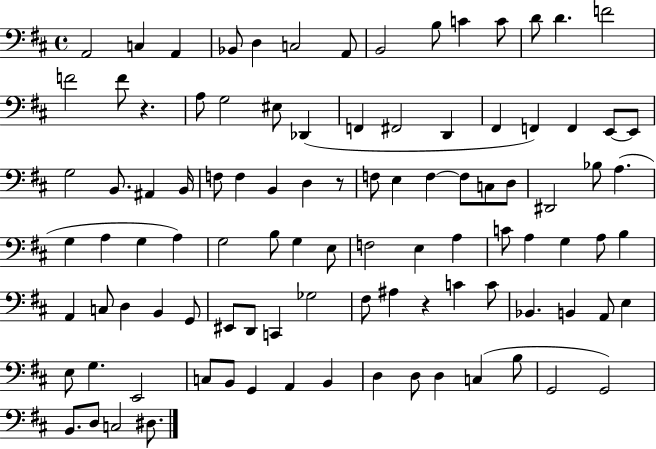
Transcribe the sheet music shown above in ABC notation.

X:1
T:
M:C
L:1/8
K:D clef=bass
A,,4 =C,2 A,,2 | _B,, D,2 =C,4 A,, | B,,4 B, =C2 =C | D D3 =F4 |
=F4 =F z3 | A, G,4 ^E, (_D,,2 | =F,,2 ^F,,4 D,,2 | F,,2 =F,,2) =F,,2 E,,- E,, |
G,4 B,,3/2 ^A,,2 B,,/2 | =F, =F,2 B,,2 D,2 z | =F, E,2 =F,2- =F, =C, D, | ^D,,4 _B, (A,3 |
G,2 A,2 G,2 A,2) | G,4 B, G,2 E, | =F,4 E,2 A,2 | =C A,2 G,2 A, B,2 |
A,,2 =C, D,2 B,,2 G,, | ^E,, D,, =C,,2 _G,4 | F, ^A,2 z2 =C2 =C | _B,,3 =B,,2 A,, E,2 |
E, G,3 E,,4 | =C, B,, G,,2 A,,2 B,,2 | D,2 D, D,2 (=C,2 B, | G,,4 G,,4) |
B,,3/2 D, =C,4 ^D,3/2 |]